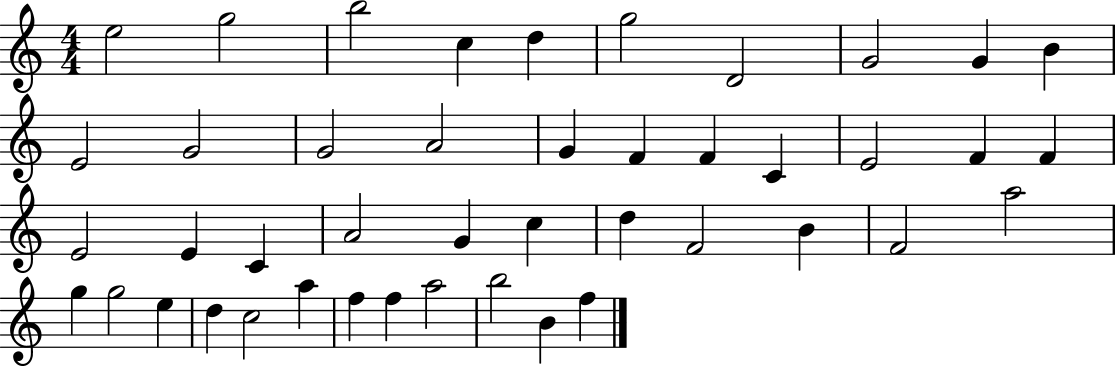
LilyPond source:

{
  \clef treble
  \numericTimeSignature
  \time 4/4
  \key c \major
  e''2 g''2 | b''2 c''4 d''4 | g''2 d'2 | g'2 g'4 b'4 | \break e'2 g'2 | g'2 a'2 | g'4 f'4 f'4 c'4 | e'2 f'4 f'4 | \break e'2 e'4 c'4 | a'2 g'4 c''4 | d''4 f'2 b'4 | f'2 a''2 | \break g''4 g''2 e''4 | d''4 c''2 a''4 | f''4 f''4 a''2 | b''2 b'4 f''4 | \break \bar "|."
}